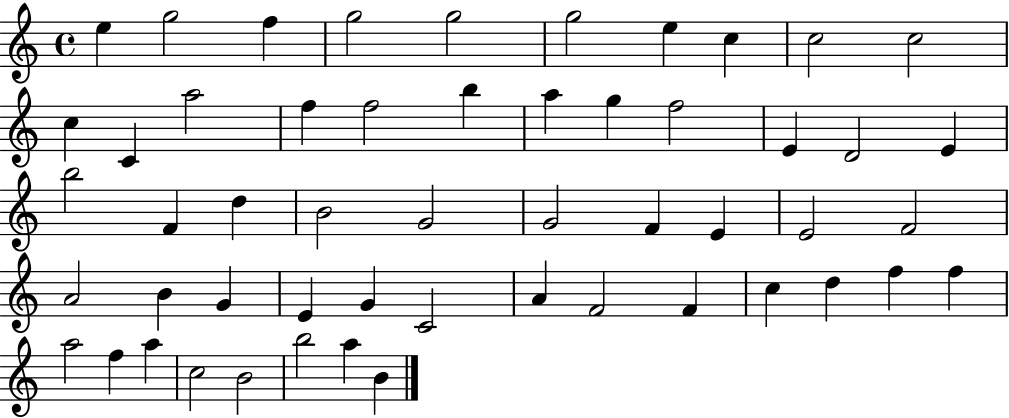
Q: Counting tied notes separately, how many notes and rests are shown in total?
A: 53